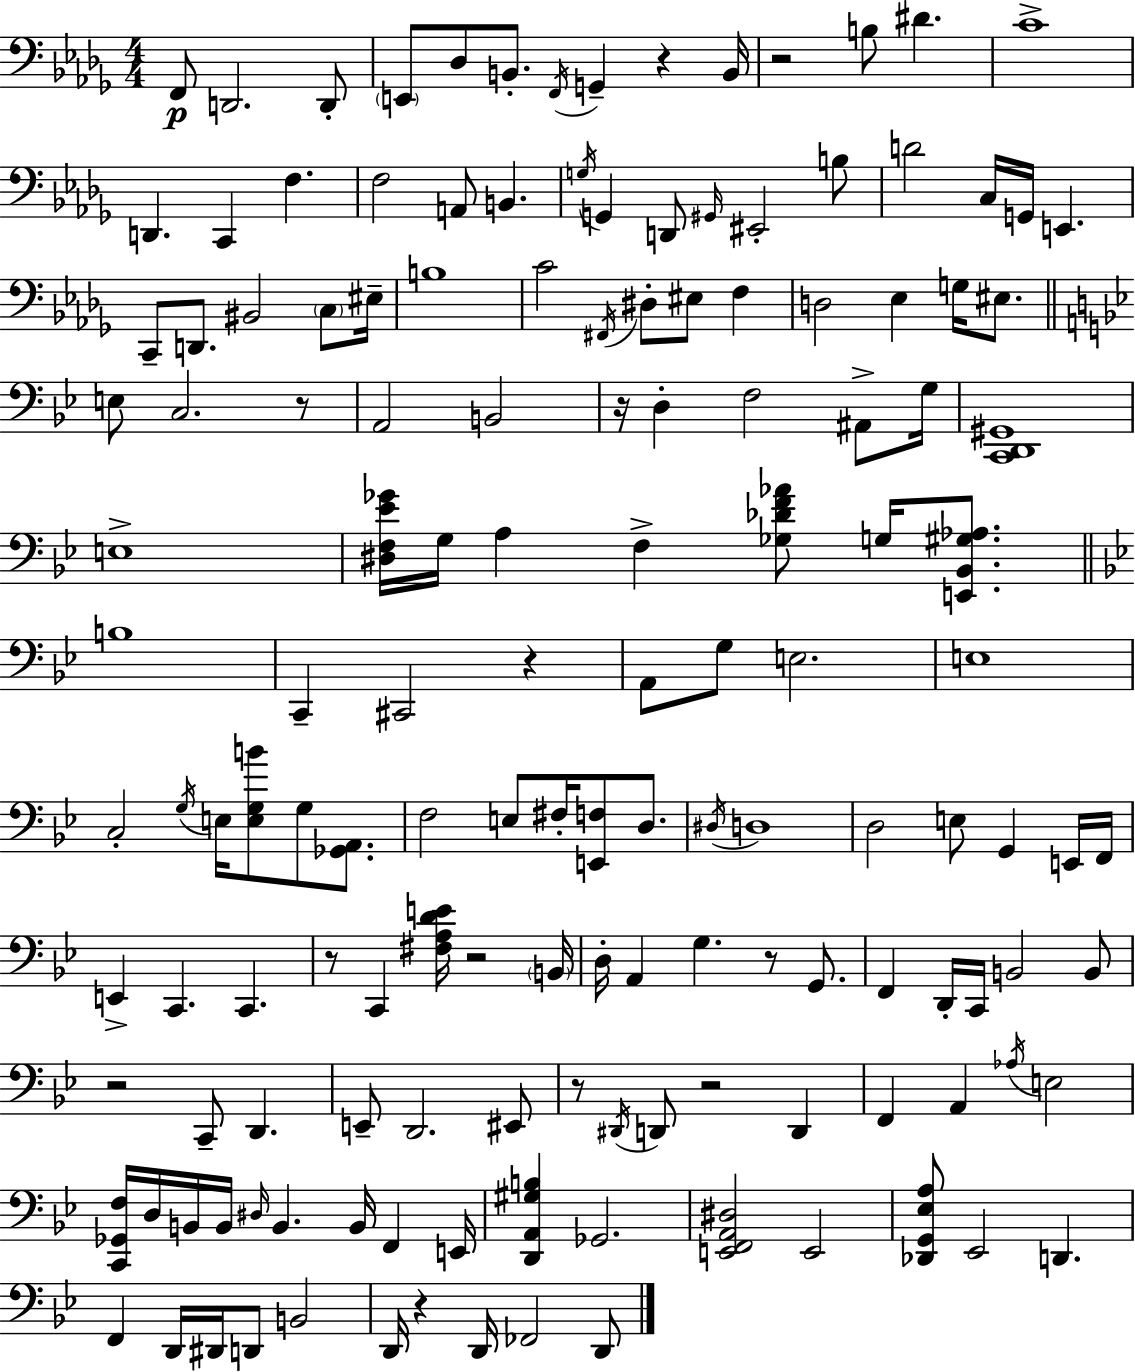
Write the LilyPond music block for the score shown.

{
  \clef bass
  \numericTimeSignature
  \time 4/4
  \key bes \minor
  f,8\p d,2. d,8-. | \parenthesize e,8 des8 b,8.-. \acciaccatura { f,16 } g,4-- r4 b,16 | r2 b8 dis'4. | c'1-> | \break d,4. c,4 f4. | f2 a,8 b,4. | \acciaccatura { g16 } g,4 d,8 \grace { gis,16 } eis,2-. b8 | d'2 c16 g,16 e,4. | \break c,8-- d,8. bis,2 \parenthesize c8 eis16-- | b1 | c'2 \acciaccatura { fis,16 } dis8-. eis8 f4 | d2 ees4 g16 eis8. | \break \bar "||" \break \key g \minor e8 c2. r8 | a,2 b,2 | r16 d4-. f2 ais,8-> g16 | <c, d, gis,>1 | \break e1-> | <dis f ees' ges'>16 g16 a4 f4-> <ges des' f' aes'>8 g16 <e, bes, gis aes>8. | \bar "||" \break \key bes \major b1 | c,4-- cis,2 r4 | a,8 g8 e2. | e1 | \break c2-. \acciaccatura { g16 } e16 <e g b'>8 g8 <ges, a,>8. | f2 e8 fis16-. <e, f>8 d8. | \acciaccatura { dis16 } d1 | d2 e8 g,4 e,16 f,16 | \break e,4-> c,4. c,4. | r8 c,4 <fis a d' e'>16 r2 \parenthesize b,16 | d16-. a,4 g4. r8 g,8. | f,4 d,16-. c,16 b,2 b,8 | \break r2 c,8-- d,4. | e,8-- d,2. eis,8 | r8 \acciaccatura { dis,16 } d,8 r2 d,4 | f,4 a,4 \acciaccatura { aes16 } e2 | \break <c, ges, f>16 d16 b,16 b,16 \grace { dis16 } b,4. b,16 f,4 e,16 | <d, a, gis b>4 ges,2. | <e, f, a, dis>2 e,2 | <des, g, ees a>8 ees,2 d,4. | \break f,4 d,16 dis,16 d,8 b,2 | d,16 r4 d,16 fes,2 d,8 | \bar "|."
}